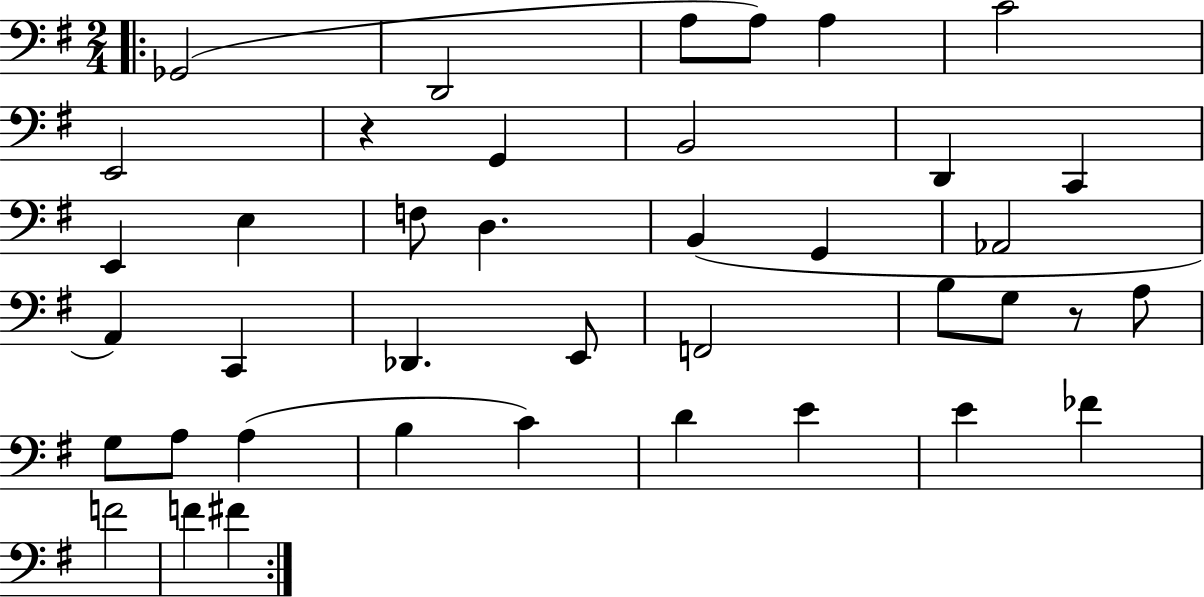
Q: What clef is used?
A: bass